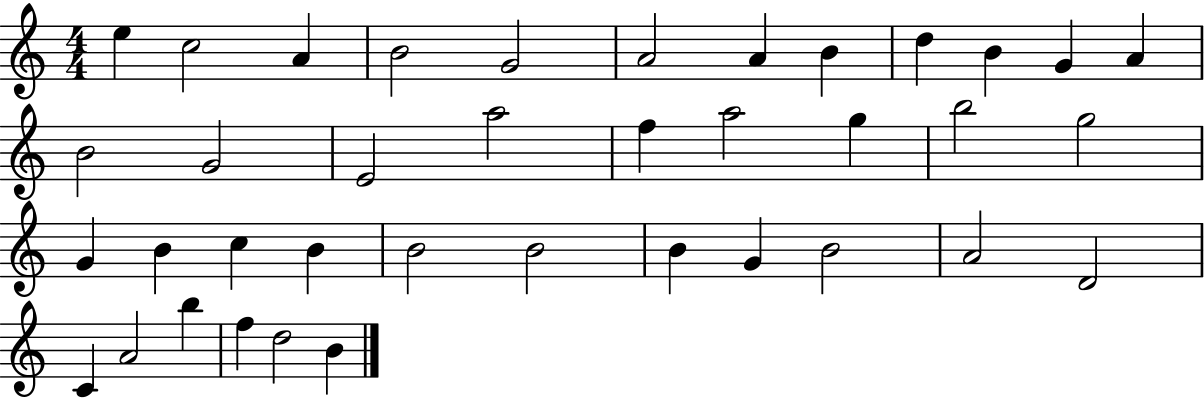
X:1
T:
M:4/4
L:1/8
K:C
e2 c4 A2 | B4 G4 | A4 A2 B2 | d2 B2 G2 A2 |
B4 G4 | E4 a4 | f2 a4 g2 | b4 g4 |
G2 B2 c2 B2 | B4 B4 | B2 G2 B4 | A4 D4 |
C2 A4 b2 | f2 d4 B2 |]